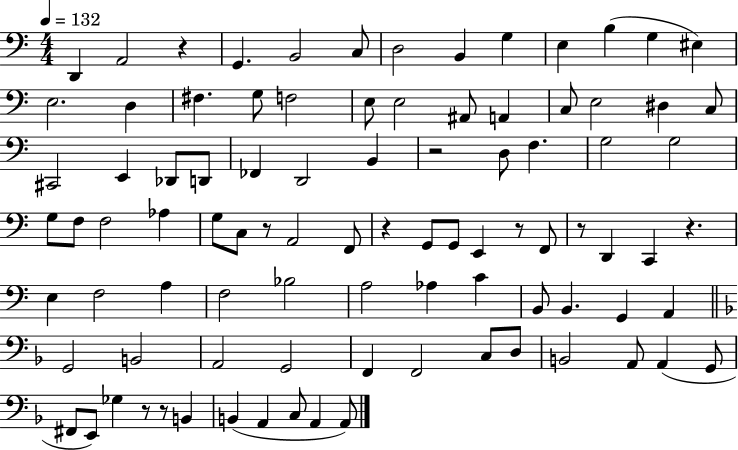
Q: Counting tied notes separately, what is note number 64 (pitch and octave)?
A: B2